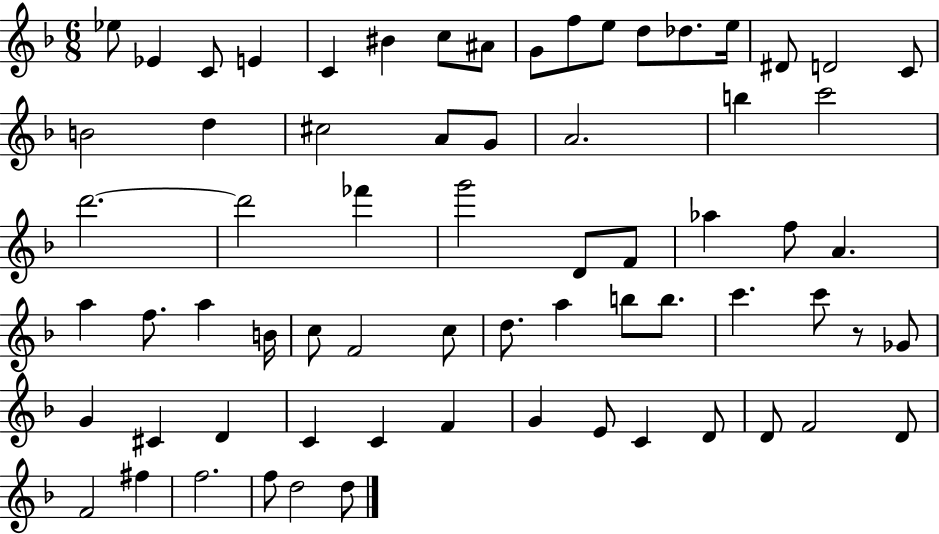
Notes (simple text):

Eb5/e Eb4/q C4/e E4/q C4/q B#4/q C5/e A#4/e G4/e F5/e E5/e D5/e Db5/e. E5/s D#4/e D4/h C4/e B4/h D5/q C#5/h A4/e G4/e A4/h. B5/q C6/h D6/h. D6/h Fb6/q G6/h D4/e F4/e Ab5/q F5/e A4/q. A5/q F5/e. A5/q B4/s C5/e F4/h C5/e D5/e. A5/q B5/e B5/e. C6/q. C6/e R/e Gb4/e G4/q C#4/q D4/q C4/q C4/q F4/q G4/q E4/e C4/q D4/e D4/e F4/h D4/e F4/h F#5/q F5/h. F5/e D5/h D5/e